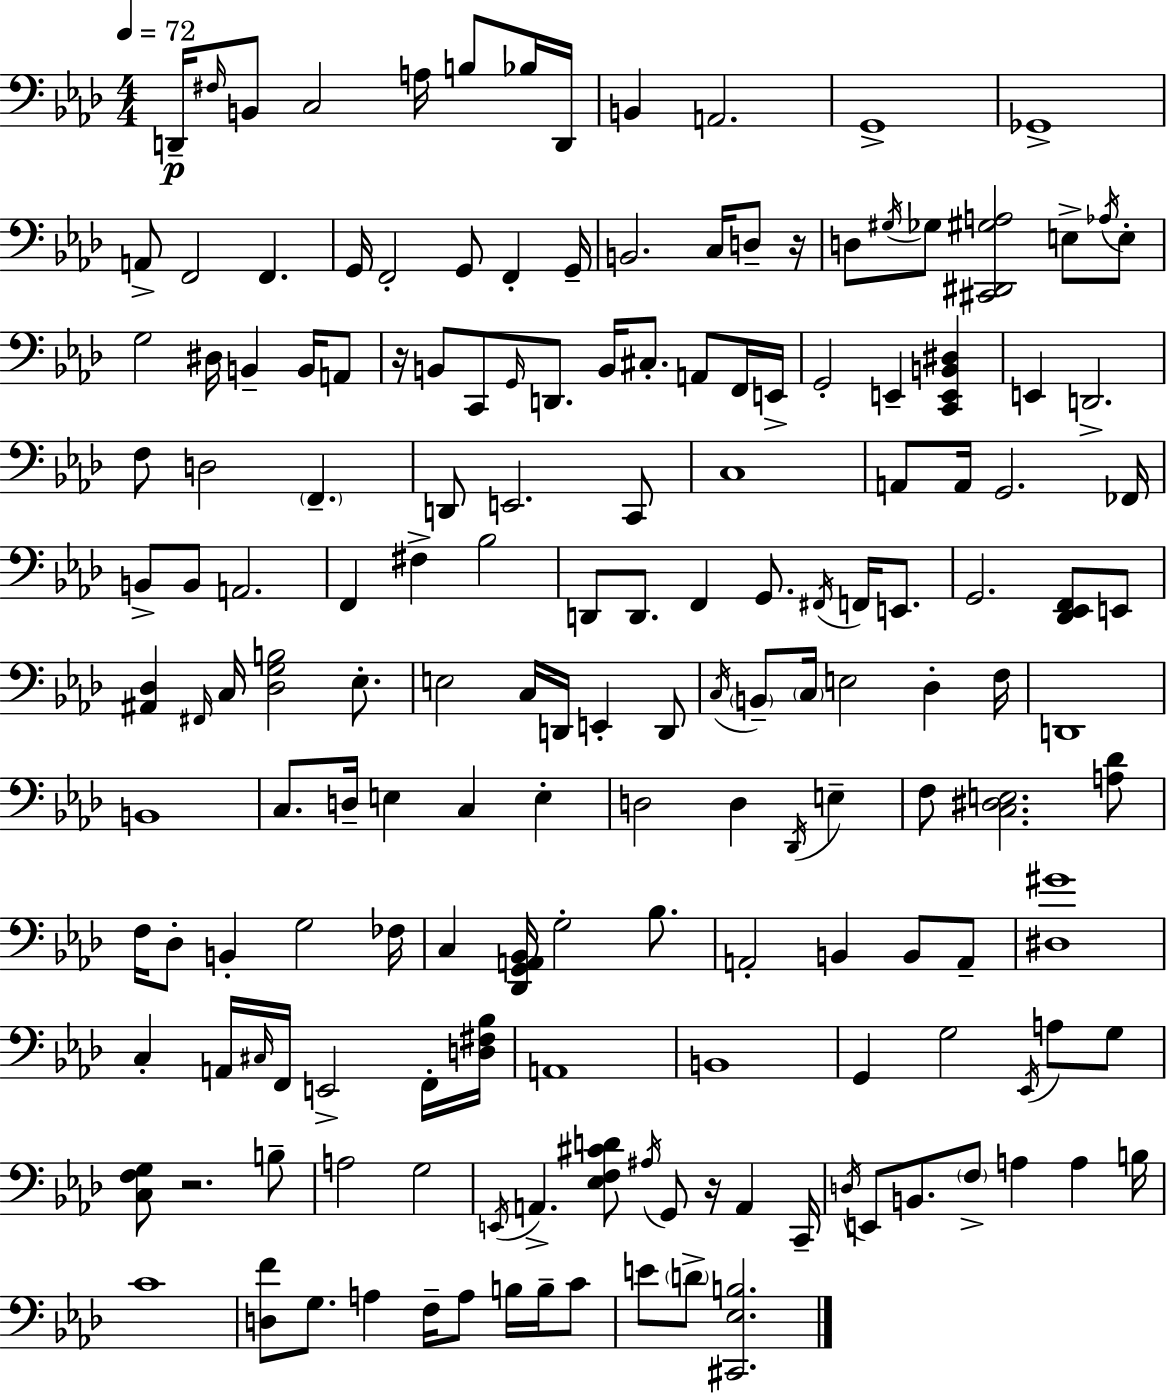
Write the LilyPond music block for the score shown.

{
  \clef bass
  \numericTimeSignature
  \time 4/4
  \key aes \major
  \tempo 4 = 72
  d,16--\p \grace { fis16 } b,8 c2 a16 b8 bes16 d,16 | b,4 a,2. | g,1-> | ges,1-> | \break a,8-> f,2 f,4. | g,16 f,2-. g,8 f,4-. g,16-- | b,2. c16 d8-- r16 | d8 \acciaccatura { gis16 } ges8 <cis, dis, gis a>2 e8-> \acciaccatura { aes16 } e8-. | \break g2 dis16 b,4-- b,16 a,8 | r16 b,8 c,8 \grace { g,16 } d,8. b,16 cis8.-. a,8 f,16 e,16-> | g,2-. e,4-- <c, e, b, dis>4 | e,4 d,2.-> | \break f8 d2 \parenthesize f,4.-- | d,8 e,2. c,8 | c1 | a,8 a,16 g,2. fes,16 | \break b,8-> b,8 a,2. | f,4 fis4-> bes2 | d,8 d,8. f,4 g,8. \acciaccatura { fis,16 } f,16 e,8. | g,2. <des, ees, f,>8 e,8 | \break <ais, des>4 \grace { fis,16 } c16 <des g b>2 ees8.-. | e2 c16 d,16 e,4-. d,8 | \acciaccatura { c16 } \parenthesize b,8-- \parenthesize c16 e2 des4-. f16 | d,1 | \break b,1 | c8. d16-- e4 c4 e4-. | d2 d4 \acciaccatura { des,16 } e4-- | f8 <c dis e>2. <a des'>8 | \break f16 des8-. b,4-. g2 fes16 | c4 <des, g, a, bes,>16 g2-. bes8. | a,2-. b,4 b,8 a,8-- | <dis gis'>1 | \break c4-. a,16 \grace { cis16 } f,16 e,2-> f,16-. <d fis bes>16 | a,1 | b,1 | g,4 g2 \acciaccatura { ees,16 } a8 g8 | \break <c f g>8 r2. b8-- | a2 g2 | \acciaccatura { e,16 } a,4.-> <ees f cis' d'>8 \acciaccatura { ais16 } g,8 r16 a,4 c,16-- | \acciaccatura { d16 } e,8 b,8. \parenthesize f8-> a4 a4 b16 | \break c'1 | <d f'>8 g8. a4 f16-- a8 b16 b16-- c'8 | e'8 \parenthesize d'8-> <cis, ees b>2. | \bar "|."
}